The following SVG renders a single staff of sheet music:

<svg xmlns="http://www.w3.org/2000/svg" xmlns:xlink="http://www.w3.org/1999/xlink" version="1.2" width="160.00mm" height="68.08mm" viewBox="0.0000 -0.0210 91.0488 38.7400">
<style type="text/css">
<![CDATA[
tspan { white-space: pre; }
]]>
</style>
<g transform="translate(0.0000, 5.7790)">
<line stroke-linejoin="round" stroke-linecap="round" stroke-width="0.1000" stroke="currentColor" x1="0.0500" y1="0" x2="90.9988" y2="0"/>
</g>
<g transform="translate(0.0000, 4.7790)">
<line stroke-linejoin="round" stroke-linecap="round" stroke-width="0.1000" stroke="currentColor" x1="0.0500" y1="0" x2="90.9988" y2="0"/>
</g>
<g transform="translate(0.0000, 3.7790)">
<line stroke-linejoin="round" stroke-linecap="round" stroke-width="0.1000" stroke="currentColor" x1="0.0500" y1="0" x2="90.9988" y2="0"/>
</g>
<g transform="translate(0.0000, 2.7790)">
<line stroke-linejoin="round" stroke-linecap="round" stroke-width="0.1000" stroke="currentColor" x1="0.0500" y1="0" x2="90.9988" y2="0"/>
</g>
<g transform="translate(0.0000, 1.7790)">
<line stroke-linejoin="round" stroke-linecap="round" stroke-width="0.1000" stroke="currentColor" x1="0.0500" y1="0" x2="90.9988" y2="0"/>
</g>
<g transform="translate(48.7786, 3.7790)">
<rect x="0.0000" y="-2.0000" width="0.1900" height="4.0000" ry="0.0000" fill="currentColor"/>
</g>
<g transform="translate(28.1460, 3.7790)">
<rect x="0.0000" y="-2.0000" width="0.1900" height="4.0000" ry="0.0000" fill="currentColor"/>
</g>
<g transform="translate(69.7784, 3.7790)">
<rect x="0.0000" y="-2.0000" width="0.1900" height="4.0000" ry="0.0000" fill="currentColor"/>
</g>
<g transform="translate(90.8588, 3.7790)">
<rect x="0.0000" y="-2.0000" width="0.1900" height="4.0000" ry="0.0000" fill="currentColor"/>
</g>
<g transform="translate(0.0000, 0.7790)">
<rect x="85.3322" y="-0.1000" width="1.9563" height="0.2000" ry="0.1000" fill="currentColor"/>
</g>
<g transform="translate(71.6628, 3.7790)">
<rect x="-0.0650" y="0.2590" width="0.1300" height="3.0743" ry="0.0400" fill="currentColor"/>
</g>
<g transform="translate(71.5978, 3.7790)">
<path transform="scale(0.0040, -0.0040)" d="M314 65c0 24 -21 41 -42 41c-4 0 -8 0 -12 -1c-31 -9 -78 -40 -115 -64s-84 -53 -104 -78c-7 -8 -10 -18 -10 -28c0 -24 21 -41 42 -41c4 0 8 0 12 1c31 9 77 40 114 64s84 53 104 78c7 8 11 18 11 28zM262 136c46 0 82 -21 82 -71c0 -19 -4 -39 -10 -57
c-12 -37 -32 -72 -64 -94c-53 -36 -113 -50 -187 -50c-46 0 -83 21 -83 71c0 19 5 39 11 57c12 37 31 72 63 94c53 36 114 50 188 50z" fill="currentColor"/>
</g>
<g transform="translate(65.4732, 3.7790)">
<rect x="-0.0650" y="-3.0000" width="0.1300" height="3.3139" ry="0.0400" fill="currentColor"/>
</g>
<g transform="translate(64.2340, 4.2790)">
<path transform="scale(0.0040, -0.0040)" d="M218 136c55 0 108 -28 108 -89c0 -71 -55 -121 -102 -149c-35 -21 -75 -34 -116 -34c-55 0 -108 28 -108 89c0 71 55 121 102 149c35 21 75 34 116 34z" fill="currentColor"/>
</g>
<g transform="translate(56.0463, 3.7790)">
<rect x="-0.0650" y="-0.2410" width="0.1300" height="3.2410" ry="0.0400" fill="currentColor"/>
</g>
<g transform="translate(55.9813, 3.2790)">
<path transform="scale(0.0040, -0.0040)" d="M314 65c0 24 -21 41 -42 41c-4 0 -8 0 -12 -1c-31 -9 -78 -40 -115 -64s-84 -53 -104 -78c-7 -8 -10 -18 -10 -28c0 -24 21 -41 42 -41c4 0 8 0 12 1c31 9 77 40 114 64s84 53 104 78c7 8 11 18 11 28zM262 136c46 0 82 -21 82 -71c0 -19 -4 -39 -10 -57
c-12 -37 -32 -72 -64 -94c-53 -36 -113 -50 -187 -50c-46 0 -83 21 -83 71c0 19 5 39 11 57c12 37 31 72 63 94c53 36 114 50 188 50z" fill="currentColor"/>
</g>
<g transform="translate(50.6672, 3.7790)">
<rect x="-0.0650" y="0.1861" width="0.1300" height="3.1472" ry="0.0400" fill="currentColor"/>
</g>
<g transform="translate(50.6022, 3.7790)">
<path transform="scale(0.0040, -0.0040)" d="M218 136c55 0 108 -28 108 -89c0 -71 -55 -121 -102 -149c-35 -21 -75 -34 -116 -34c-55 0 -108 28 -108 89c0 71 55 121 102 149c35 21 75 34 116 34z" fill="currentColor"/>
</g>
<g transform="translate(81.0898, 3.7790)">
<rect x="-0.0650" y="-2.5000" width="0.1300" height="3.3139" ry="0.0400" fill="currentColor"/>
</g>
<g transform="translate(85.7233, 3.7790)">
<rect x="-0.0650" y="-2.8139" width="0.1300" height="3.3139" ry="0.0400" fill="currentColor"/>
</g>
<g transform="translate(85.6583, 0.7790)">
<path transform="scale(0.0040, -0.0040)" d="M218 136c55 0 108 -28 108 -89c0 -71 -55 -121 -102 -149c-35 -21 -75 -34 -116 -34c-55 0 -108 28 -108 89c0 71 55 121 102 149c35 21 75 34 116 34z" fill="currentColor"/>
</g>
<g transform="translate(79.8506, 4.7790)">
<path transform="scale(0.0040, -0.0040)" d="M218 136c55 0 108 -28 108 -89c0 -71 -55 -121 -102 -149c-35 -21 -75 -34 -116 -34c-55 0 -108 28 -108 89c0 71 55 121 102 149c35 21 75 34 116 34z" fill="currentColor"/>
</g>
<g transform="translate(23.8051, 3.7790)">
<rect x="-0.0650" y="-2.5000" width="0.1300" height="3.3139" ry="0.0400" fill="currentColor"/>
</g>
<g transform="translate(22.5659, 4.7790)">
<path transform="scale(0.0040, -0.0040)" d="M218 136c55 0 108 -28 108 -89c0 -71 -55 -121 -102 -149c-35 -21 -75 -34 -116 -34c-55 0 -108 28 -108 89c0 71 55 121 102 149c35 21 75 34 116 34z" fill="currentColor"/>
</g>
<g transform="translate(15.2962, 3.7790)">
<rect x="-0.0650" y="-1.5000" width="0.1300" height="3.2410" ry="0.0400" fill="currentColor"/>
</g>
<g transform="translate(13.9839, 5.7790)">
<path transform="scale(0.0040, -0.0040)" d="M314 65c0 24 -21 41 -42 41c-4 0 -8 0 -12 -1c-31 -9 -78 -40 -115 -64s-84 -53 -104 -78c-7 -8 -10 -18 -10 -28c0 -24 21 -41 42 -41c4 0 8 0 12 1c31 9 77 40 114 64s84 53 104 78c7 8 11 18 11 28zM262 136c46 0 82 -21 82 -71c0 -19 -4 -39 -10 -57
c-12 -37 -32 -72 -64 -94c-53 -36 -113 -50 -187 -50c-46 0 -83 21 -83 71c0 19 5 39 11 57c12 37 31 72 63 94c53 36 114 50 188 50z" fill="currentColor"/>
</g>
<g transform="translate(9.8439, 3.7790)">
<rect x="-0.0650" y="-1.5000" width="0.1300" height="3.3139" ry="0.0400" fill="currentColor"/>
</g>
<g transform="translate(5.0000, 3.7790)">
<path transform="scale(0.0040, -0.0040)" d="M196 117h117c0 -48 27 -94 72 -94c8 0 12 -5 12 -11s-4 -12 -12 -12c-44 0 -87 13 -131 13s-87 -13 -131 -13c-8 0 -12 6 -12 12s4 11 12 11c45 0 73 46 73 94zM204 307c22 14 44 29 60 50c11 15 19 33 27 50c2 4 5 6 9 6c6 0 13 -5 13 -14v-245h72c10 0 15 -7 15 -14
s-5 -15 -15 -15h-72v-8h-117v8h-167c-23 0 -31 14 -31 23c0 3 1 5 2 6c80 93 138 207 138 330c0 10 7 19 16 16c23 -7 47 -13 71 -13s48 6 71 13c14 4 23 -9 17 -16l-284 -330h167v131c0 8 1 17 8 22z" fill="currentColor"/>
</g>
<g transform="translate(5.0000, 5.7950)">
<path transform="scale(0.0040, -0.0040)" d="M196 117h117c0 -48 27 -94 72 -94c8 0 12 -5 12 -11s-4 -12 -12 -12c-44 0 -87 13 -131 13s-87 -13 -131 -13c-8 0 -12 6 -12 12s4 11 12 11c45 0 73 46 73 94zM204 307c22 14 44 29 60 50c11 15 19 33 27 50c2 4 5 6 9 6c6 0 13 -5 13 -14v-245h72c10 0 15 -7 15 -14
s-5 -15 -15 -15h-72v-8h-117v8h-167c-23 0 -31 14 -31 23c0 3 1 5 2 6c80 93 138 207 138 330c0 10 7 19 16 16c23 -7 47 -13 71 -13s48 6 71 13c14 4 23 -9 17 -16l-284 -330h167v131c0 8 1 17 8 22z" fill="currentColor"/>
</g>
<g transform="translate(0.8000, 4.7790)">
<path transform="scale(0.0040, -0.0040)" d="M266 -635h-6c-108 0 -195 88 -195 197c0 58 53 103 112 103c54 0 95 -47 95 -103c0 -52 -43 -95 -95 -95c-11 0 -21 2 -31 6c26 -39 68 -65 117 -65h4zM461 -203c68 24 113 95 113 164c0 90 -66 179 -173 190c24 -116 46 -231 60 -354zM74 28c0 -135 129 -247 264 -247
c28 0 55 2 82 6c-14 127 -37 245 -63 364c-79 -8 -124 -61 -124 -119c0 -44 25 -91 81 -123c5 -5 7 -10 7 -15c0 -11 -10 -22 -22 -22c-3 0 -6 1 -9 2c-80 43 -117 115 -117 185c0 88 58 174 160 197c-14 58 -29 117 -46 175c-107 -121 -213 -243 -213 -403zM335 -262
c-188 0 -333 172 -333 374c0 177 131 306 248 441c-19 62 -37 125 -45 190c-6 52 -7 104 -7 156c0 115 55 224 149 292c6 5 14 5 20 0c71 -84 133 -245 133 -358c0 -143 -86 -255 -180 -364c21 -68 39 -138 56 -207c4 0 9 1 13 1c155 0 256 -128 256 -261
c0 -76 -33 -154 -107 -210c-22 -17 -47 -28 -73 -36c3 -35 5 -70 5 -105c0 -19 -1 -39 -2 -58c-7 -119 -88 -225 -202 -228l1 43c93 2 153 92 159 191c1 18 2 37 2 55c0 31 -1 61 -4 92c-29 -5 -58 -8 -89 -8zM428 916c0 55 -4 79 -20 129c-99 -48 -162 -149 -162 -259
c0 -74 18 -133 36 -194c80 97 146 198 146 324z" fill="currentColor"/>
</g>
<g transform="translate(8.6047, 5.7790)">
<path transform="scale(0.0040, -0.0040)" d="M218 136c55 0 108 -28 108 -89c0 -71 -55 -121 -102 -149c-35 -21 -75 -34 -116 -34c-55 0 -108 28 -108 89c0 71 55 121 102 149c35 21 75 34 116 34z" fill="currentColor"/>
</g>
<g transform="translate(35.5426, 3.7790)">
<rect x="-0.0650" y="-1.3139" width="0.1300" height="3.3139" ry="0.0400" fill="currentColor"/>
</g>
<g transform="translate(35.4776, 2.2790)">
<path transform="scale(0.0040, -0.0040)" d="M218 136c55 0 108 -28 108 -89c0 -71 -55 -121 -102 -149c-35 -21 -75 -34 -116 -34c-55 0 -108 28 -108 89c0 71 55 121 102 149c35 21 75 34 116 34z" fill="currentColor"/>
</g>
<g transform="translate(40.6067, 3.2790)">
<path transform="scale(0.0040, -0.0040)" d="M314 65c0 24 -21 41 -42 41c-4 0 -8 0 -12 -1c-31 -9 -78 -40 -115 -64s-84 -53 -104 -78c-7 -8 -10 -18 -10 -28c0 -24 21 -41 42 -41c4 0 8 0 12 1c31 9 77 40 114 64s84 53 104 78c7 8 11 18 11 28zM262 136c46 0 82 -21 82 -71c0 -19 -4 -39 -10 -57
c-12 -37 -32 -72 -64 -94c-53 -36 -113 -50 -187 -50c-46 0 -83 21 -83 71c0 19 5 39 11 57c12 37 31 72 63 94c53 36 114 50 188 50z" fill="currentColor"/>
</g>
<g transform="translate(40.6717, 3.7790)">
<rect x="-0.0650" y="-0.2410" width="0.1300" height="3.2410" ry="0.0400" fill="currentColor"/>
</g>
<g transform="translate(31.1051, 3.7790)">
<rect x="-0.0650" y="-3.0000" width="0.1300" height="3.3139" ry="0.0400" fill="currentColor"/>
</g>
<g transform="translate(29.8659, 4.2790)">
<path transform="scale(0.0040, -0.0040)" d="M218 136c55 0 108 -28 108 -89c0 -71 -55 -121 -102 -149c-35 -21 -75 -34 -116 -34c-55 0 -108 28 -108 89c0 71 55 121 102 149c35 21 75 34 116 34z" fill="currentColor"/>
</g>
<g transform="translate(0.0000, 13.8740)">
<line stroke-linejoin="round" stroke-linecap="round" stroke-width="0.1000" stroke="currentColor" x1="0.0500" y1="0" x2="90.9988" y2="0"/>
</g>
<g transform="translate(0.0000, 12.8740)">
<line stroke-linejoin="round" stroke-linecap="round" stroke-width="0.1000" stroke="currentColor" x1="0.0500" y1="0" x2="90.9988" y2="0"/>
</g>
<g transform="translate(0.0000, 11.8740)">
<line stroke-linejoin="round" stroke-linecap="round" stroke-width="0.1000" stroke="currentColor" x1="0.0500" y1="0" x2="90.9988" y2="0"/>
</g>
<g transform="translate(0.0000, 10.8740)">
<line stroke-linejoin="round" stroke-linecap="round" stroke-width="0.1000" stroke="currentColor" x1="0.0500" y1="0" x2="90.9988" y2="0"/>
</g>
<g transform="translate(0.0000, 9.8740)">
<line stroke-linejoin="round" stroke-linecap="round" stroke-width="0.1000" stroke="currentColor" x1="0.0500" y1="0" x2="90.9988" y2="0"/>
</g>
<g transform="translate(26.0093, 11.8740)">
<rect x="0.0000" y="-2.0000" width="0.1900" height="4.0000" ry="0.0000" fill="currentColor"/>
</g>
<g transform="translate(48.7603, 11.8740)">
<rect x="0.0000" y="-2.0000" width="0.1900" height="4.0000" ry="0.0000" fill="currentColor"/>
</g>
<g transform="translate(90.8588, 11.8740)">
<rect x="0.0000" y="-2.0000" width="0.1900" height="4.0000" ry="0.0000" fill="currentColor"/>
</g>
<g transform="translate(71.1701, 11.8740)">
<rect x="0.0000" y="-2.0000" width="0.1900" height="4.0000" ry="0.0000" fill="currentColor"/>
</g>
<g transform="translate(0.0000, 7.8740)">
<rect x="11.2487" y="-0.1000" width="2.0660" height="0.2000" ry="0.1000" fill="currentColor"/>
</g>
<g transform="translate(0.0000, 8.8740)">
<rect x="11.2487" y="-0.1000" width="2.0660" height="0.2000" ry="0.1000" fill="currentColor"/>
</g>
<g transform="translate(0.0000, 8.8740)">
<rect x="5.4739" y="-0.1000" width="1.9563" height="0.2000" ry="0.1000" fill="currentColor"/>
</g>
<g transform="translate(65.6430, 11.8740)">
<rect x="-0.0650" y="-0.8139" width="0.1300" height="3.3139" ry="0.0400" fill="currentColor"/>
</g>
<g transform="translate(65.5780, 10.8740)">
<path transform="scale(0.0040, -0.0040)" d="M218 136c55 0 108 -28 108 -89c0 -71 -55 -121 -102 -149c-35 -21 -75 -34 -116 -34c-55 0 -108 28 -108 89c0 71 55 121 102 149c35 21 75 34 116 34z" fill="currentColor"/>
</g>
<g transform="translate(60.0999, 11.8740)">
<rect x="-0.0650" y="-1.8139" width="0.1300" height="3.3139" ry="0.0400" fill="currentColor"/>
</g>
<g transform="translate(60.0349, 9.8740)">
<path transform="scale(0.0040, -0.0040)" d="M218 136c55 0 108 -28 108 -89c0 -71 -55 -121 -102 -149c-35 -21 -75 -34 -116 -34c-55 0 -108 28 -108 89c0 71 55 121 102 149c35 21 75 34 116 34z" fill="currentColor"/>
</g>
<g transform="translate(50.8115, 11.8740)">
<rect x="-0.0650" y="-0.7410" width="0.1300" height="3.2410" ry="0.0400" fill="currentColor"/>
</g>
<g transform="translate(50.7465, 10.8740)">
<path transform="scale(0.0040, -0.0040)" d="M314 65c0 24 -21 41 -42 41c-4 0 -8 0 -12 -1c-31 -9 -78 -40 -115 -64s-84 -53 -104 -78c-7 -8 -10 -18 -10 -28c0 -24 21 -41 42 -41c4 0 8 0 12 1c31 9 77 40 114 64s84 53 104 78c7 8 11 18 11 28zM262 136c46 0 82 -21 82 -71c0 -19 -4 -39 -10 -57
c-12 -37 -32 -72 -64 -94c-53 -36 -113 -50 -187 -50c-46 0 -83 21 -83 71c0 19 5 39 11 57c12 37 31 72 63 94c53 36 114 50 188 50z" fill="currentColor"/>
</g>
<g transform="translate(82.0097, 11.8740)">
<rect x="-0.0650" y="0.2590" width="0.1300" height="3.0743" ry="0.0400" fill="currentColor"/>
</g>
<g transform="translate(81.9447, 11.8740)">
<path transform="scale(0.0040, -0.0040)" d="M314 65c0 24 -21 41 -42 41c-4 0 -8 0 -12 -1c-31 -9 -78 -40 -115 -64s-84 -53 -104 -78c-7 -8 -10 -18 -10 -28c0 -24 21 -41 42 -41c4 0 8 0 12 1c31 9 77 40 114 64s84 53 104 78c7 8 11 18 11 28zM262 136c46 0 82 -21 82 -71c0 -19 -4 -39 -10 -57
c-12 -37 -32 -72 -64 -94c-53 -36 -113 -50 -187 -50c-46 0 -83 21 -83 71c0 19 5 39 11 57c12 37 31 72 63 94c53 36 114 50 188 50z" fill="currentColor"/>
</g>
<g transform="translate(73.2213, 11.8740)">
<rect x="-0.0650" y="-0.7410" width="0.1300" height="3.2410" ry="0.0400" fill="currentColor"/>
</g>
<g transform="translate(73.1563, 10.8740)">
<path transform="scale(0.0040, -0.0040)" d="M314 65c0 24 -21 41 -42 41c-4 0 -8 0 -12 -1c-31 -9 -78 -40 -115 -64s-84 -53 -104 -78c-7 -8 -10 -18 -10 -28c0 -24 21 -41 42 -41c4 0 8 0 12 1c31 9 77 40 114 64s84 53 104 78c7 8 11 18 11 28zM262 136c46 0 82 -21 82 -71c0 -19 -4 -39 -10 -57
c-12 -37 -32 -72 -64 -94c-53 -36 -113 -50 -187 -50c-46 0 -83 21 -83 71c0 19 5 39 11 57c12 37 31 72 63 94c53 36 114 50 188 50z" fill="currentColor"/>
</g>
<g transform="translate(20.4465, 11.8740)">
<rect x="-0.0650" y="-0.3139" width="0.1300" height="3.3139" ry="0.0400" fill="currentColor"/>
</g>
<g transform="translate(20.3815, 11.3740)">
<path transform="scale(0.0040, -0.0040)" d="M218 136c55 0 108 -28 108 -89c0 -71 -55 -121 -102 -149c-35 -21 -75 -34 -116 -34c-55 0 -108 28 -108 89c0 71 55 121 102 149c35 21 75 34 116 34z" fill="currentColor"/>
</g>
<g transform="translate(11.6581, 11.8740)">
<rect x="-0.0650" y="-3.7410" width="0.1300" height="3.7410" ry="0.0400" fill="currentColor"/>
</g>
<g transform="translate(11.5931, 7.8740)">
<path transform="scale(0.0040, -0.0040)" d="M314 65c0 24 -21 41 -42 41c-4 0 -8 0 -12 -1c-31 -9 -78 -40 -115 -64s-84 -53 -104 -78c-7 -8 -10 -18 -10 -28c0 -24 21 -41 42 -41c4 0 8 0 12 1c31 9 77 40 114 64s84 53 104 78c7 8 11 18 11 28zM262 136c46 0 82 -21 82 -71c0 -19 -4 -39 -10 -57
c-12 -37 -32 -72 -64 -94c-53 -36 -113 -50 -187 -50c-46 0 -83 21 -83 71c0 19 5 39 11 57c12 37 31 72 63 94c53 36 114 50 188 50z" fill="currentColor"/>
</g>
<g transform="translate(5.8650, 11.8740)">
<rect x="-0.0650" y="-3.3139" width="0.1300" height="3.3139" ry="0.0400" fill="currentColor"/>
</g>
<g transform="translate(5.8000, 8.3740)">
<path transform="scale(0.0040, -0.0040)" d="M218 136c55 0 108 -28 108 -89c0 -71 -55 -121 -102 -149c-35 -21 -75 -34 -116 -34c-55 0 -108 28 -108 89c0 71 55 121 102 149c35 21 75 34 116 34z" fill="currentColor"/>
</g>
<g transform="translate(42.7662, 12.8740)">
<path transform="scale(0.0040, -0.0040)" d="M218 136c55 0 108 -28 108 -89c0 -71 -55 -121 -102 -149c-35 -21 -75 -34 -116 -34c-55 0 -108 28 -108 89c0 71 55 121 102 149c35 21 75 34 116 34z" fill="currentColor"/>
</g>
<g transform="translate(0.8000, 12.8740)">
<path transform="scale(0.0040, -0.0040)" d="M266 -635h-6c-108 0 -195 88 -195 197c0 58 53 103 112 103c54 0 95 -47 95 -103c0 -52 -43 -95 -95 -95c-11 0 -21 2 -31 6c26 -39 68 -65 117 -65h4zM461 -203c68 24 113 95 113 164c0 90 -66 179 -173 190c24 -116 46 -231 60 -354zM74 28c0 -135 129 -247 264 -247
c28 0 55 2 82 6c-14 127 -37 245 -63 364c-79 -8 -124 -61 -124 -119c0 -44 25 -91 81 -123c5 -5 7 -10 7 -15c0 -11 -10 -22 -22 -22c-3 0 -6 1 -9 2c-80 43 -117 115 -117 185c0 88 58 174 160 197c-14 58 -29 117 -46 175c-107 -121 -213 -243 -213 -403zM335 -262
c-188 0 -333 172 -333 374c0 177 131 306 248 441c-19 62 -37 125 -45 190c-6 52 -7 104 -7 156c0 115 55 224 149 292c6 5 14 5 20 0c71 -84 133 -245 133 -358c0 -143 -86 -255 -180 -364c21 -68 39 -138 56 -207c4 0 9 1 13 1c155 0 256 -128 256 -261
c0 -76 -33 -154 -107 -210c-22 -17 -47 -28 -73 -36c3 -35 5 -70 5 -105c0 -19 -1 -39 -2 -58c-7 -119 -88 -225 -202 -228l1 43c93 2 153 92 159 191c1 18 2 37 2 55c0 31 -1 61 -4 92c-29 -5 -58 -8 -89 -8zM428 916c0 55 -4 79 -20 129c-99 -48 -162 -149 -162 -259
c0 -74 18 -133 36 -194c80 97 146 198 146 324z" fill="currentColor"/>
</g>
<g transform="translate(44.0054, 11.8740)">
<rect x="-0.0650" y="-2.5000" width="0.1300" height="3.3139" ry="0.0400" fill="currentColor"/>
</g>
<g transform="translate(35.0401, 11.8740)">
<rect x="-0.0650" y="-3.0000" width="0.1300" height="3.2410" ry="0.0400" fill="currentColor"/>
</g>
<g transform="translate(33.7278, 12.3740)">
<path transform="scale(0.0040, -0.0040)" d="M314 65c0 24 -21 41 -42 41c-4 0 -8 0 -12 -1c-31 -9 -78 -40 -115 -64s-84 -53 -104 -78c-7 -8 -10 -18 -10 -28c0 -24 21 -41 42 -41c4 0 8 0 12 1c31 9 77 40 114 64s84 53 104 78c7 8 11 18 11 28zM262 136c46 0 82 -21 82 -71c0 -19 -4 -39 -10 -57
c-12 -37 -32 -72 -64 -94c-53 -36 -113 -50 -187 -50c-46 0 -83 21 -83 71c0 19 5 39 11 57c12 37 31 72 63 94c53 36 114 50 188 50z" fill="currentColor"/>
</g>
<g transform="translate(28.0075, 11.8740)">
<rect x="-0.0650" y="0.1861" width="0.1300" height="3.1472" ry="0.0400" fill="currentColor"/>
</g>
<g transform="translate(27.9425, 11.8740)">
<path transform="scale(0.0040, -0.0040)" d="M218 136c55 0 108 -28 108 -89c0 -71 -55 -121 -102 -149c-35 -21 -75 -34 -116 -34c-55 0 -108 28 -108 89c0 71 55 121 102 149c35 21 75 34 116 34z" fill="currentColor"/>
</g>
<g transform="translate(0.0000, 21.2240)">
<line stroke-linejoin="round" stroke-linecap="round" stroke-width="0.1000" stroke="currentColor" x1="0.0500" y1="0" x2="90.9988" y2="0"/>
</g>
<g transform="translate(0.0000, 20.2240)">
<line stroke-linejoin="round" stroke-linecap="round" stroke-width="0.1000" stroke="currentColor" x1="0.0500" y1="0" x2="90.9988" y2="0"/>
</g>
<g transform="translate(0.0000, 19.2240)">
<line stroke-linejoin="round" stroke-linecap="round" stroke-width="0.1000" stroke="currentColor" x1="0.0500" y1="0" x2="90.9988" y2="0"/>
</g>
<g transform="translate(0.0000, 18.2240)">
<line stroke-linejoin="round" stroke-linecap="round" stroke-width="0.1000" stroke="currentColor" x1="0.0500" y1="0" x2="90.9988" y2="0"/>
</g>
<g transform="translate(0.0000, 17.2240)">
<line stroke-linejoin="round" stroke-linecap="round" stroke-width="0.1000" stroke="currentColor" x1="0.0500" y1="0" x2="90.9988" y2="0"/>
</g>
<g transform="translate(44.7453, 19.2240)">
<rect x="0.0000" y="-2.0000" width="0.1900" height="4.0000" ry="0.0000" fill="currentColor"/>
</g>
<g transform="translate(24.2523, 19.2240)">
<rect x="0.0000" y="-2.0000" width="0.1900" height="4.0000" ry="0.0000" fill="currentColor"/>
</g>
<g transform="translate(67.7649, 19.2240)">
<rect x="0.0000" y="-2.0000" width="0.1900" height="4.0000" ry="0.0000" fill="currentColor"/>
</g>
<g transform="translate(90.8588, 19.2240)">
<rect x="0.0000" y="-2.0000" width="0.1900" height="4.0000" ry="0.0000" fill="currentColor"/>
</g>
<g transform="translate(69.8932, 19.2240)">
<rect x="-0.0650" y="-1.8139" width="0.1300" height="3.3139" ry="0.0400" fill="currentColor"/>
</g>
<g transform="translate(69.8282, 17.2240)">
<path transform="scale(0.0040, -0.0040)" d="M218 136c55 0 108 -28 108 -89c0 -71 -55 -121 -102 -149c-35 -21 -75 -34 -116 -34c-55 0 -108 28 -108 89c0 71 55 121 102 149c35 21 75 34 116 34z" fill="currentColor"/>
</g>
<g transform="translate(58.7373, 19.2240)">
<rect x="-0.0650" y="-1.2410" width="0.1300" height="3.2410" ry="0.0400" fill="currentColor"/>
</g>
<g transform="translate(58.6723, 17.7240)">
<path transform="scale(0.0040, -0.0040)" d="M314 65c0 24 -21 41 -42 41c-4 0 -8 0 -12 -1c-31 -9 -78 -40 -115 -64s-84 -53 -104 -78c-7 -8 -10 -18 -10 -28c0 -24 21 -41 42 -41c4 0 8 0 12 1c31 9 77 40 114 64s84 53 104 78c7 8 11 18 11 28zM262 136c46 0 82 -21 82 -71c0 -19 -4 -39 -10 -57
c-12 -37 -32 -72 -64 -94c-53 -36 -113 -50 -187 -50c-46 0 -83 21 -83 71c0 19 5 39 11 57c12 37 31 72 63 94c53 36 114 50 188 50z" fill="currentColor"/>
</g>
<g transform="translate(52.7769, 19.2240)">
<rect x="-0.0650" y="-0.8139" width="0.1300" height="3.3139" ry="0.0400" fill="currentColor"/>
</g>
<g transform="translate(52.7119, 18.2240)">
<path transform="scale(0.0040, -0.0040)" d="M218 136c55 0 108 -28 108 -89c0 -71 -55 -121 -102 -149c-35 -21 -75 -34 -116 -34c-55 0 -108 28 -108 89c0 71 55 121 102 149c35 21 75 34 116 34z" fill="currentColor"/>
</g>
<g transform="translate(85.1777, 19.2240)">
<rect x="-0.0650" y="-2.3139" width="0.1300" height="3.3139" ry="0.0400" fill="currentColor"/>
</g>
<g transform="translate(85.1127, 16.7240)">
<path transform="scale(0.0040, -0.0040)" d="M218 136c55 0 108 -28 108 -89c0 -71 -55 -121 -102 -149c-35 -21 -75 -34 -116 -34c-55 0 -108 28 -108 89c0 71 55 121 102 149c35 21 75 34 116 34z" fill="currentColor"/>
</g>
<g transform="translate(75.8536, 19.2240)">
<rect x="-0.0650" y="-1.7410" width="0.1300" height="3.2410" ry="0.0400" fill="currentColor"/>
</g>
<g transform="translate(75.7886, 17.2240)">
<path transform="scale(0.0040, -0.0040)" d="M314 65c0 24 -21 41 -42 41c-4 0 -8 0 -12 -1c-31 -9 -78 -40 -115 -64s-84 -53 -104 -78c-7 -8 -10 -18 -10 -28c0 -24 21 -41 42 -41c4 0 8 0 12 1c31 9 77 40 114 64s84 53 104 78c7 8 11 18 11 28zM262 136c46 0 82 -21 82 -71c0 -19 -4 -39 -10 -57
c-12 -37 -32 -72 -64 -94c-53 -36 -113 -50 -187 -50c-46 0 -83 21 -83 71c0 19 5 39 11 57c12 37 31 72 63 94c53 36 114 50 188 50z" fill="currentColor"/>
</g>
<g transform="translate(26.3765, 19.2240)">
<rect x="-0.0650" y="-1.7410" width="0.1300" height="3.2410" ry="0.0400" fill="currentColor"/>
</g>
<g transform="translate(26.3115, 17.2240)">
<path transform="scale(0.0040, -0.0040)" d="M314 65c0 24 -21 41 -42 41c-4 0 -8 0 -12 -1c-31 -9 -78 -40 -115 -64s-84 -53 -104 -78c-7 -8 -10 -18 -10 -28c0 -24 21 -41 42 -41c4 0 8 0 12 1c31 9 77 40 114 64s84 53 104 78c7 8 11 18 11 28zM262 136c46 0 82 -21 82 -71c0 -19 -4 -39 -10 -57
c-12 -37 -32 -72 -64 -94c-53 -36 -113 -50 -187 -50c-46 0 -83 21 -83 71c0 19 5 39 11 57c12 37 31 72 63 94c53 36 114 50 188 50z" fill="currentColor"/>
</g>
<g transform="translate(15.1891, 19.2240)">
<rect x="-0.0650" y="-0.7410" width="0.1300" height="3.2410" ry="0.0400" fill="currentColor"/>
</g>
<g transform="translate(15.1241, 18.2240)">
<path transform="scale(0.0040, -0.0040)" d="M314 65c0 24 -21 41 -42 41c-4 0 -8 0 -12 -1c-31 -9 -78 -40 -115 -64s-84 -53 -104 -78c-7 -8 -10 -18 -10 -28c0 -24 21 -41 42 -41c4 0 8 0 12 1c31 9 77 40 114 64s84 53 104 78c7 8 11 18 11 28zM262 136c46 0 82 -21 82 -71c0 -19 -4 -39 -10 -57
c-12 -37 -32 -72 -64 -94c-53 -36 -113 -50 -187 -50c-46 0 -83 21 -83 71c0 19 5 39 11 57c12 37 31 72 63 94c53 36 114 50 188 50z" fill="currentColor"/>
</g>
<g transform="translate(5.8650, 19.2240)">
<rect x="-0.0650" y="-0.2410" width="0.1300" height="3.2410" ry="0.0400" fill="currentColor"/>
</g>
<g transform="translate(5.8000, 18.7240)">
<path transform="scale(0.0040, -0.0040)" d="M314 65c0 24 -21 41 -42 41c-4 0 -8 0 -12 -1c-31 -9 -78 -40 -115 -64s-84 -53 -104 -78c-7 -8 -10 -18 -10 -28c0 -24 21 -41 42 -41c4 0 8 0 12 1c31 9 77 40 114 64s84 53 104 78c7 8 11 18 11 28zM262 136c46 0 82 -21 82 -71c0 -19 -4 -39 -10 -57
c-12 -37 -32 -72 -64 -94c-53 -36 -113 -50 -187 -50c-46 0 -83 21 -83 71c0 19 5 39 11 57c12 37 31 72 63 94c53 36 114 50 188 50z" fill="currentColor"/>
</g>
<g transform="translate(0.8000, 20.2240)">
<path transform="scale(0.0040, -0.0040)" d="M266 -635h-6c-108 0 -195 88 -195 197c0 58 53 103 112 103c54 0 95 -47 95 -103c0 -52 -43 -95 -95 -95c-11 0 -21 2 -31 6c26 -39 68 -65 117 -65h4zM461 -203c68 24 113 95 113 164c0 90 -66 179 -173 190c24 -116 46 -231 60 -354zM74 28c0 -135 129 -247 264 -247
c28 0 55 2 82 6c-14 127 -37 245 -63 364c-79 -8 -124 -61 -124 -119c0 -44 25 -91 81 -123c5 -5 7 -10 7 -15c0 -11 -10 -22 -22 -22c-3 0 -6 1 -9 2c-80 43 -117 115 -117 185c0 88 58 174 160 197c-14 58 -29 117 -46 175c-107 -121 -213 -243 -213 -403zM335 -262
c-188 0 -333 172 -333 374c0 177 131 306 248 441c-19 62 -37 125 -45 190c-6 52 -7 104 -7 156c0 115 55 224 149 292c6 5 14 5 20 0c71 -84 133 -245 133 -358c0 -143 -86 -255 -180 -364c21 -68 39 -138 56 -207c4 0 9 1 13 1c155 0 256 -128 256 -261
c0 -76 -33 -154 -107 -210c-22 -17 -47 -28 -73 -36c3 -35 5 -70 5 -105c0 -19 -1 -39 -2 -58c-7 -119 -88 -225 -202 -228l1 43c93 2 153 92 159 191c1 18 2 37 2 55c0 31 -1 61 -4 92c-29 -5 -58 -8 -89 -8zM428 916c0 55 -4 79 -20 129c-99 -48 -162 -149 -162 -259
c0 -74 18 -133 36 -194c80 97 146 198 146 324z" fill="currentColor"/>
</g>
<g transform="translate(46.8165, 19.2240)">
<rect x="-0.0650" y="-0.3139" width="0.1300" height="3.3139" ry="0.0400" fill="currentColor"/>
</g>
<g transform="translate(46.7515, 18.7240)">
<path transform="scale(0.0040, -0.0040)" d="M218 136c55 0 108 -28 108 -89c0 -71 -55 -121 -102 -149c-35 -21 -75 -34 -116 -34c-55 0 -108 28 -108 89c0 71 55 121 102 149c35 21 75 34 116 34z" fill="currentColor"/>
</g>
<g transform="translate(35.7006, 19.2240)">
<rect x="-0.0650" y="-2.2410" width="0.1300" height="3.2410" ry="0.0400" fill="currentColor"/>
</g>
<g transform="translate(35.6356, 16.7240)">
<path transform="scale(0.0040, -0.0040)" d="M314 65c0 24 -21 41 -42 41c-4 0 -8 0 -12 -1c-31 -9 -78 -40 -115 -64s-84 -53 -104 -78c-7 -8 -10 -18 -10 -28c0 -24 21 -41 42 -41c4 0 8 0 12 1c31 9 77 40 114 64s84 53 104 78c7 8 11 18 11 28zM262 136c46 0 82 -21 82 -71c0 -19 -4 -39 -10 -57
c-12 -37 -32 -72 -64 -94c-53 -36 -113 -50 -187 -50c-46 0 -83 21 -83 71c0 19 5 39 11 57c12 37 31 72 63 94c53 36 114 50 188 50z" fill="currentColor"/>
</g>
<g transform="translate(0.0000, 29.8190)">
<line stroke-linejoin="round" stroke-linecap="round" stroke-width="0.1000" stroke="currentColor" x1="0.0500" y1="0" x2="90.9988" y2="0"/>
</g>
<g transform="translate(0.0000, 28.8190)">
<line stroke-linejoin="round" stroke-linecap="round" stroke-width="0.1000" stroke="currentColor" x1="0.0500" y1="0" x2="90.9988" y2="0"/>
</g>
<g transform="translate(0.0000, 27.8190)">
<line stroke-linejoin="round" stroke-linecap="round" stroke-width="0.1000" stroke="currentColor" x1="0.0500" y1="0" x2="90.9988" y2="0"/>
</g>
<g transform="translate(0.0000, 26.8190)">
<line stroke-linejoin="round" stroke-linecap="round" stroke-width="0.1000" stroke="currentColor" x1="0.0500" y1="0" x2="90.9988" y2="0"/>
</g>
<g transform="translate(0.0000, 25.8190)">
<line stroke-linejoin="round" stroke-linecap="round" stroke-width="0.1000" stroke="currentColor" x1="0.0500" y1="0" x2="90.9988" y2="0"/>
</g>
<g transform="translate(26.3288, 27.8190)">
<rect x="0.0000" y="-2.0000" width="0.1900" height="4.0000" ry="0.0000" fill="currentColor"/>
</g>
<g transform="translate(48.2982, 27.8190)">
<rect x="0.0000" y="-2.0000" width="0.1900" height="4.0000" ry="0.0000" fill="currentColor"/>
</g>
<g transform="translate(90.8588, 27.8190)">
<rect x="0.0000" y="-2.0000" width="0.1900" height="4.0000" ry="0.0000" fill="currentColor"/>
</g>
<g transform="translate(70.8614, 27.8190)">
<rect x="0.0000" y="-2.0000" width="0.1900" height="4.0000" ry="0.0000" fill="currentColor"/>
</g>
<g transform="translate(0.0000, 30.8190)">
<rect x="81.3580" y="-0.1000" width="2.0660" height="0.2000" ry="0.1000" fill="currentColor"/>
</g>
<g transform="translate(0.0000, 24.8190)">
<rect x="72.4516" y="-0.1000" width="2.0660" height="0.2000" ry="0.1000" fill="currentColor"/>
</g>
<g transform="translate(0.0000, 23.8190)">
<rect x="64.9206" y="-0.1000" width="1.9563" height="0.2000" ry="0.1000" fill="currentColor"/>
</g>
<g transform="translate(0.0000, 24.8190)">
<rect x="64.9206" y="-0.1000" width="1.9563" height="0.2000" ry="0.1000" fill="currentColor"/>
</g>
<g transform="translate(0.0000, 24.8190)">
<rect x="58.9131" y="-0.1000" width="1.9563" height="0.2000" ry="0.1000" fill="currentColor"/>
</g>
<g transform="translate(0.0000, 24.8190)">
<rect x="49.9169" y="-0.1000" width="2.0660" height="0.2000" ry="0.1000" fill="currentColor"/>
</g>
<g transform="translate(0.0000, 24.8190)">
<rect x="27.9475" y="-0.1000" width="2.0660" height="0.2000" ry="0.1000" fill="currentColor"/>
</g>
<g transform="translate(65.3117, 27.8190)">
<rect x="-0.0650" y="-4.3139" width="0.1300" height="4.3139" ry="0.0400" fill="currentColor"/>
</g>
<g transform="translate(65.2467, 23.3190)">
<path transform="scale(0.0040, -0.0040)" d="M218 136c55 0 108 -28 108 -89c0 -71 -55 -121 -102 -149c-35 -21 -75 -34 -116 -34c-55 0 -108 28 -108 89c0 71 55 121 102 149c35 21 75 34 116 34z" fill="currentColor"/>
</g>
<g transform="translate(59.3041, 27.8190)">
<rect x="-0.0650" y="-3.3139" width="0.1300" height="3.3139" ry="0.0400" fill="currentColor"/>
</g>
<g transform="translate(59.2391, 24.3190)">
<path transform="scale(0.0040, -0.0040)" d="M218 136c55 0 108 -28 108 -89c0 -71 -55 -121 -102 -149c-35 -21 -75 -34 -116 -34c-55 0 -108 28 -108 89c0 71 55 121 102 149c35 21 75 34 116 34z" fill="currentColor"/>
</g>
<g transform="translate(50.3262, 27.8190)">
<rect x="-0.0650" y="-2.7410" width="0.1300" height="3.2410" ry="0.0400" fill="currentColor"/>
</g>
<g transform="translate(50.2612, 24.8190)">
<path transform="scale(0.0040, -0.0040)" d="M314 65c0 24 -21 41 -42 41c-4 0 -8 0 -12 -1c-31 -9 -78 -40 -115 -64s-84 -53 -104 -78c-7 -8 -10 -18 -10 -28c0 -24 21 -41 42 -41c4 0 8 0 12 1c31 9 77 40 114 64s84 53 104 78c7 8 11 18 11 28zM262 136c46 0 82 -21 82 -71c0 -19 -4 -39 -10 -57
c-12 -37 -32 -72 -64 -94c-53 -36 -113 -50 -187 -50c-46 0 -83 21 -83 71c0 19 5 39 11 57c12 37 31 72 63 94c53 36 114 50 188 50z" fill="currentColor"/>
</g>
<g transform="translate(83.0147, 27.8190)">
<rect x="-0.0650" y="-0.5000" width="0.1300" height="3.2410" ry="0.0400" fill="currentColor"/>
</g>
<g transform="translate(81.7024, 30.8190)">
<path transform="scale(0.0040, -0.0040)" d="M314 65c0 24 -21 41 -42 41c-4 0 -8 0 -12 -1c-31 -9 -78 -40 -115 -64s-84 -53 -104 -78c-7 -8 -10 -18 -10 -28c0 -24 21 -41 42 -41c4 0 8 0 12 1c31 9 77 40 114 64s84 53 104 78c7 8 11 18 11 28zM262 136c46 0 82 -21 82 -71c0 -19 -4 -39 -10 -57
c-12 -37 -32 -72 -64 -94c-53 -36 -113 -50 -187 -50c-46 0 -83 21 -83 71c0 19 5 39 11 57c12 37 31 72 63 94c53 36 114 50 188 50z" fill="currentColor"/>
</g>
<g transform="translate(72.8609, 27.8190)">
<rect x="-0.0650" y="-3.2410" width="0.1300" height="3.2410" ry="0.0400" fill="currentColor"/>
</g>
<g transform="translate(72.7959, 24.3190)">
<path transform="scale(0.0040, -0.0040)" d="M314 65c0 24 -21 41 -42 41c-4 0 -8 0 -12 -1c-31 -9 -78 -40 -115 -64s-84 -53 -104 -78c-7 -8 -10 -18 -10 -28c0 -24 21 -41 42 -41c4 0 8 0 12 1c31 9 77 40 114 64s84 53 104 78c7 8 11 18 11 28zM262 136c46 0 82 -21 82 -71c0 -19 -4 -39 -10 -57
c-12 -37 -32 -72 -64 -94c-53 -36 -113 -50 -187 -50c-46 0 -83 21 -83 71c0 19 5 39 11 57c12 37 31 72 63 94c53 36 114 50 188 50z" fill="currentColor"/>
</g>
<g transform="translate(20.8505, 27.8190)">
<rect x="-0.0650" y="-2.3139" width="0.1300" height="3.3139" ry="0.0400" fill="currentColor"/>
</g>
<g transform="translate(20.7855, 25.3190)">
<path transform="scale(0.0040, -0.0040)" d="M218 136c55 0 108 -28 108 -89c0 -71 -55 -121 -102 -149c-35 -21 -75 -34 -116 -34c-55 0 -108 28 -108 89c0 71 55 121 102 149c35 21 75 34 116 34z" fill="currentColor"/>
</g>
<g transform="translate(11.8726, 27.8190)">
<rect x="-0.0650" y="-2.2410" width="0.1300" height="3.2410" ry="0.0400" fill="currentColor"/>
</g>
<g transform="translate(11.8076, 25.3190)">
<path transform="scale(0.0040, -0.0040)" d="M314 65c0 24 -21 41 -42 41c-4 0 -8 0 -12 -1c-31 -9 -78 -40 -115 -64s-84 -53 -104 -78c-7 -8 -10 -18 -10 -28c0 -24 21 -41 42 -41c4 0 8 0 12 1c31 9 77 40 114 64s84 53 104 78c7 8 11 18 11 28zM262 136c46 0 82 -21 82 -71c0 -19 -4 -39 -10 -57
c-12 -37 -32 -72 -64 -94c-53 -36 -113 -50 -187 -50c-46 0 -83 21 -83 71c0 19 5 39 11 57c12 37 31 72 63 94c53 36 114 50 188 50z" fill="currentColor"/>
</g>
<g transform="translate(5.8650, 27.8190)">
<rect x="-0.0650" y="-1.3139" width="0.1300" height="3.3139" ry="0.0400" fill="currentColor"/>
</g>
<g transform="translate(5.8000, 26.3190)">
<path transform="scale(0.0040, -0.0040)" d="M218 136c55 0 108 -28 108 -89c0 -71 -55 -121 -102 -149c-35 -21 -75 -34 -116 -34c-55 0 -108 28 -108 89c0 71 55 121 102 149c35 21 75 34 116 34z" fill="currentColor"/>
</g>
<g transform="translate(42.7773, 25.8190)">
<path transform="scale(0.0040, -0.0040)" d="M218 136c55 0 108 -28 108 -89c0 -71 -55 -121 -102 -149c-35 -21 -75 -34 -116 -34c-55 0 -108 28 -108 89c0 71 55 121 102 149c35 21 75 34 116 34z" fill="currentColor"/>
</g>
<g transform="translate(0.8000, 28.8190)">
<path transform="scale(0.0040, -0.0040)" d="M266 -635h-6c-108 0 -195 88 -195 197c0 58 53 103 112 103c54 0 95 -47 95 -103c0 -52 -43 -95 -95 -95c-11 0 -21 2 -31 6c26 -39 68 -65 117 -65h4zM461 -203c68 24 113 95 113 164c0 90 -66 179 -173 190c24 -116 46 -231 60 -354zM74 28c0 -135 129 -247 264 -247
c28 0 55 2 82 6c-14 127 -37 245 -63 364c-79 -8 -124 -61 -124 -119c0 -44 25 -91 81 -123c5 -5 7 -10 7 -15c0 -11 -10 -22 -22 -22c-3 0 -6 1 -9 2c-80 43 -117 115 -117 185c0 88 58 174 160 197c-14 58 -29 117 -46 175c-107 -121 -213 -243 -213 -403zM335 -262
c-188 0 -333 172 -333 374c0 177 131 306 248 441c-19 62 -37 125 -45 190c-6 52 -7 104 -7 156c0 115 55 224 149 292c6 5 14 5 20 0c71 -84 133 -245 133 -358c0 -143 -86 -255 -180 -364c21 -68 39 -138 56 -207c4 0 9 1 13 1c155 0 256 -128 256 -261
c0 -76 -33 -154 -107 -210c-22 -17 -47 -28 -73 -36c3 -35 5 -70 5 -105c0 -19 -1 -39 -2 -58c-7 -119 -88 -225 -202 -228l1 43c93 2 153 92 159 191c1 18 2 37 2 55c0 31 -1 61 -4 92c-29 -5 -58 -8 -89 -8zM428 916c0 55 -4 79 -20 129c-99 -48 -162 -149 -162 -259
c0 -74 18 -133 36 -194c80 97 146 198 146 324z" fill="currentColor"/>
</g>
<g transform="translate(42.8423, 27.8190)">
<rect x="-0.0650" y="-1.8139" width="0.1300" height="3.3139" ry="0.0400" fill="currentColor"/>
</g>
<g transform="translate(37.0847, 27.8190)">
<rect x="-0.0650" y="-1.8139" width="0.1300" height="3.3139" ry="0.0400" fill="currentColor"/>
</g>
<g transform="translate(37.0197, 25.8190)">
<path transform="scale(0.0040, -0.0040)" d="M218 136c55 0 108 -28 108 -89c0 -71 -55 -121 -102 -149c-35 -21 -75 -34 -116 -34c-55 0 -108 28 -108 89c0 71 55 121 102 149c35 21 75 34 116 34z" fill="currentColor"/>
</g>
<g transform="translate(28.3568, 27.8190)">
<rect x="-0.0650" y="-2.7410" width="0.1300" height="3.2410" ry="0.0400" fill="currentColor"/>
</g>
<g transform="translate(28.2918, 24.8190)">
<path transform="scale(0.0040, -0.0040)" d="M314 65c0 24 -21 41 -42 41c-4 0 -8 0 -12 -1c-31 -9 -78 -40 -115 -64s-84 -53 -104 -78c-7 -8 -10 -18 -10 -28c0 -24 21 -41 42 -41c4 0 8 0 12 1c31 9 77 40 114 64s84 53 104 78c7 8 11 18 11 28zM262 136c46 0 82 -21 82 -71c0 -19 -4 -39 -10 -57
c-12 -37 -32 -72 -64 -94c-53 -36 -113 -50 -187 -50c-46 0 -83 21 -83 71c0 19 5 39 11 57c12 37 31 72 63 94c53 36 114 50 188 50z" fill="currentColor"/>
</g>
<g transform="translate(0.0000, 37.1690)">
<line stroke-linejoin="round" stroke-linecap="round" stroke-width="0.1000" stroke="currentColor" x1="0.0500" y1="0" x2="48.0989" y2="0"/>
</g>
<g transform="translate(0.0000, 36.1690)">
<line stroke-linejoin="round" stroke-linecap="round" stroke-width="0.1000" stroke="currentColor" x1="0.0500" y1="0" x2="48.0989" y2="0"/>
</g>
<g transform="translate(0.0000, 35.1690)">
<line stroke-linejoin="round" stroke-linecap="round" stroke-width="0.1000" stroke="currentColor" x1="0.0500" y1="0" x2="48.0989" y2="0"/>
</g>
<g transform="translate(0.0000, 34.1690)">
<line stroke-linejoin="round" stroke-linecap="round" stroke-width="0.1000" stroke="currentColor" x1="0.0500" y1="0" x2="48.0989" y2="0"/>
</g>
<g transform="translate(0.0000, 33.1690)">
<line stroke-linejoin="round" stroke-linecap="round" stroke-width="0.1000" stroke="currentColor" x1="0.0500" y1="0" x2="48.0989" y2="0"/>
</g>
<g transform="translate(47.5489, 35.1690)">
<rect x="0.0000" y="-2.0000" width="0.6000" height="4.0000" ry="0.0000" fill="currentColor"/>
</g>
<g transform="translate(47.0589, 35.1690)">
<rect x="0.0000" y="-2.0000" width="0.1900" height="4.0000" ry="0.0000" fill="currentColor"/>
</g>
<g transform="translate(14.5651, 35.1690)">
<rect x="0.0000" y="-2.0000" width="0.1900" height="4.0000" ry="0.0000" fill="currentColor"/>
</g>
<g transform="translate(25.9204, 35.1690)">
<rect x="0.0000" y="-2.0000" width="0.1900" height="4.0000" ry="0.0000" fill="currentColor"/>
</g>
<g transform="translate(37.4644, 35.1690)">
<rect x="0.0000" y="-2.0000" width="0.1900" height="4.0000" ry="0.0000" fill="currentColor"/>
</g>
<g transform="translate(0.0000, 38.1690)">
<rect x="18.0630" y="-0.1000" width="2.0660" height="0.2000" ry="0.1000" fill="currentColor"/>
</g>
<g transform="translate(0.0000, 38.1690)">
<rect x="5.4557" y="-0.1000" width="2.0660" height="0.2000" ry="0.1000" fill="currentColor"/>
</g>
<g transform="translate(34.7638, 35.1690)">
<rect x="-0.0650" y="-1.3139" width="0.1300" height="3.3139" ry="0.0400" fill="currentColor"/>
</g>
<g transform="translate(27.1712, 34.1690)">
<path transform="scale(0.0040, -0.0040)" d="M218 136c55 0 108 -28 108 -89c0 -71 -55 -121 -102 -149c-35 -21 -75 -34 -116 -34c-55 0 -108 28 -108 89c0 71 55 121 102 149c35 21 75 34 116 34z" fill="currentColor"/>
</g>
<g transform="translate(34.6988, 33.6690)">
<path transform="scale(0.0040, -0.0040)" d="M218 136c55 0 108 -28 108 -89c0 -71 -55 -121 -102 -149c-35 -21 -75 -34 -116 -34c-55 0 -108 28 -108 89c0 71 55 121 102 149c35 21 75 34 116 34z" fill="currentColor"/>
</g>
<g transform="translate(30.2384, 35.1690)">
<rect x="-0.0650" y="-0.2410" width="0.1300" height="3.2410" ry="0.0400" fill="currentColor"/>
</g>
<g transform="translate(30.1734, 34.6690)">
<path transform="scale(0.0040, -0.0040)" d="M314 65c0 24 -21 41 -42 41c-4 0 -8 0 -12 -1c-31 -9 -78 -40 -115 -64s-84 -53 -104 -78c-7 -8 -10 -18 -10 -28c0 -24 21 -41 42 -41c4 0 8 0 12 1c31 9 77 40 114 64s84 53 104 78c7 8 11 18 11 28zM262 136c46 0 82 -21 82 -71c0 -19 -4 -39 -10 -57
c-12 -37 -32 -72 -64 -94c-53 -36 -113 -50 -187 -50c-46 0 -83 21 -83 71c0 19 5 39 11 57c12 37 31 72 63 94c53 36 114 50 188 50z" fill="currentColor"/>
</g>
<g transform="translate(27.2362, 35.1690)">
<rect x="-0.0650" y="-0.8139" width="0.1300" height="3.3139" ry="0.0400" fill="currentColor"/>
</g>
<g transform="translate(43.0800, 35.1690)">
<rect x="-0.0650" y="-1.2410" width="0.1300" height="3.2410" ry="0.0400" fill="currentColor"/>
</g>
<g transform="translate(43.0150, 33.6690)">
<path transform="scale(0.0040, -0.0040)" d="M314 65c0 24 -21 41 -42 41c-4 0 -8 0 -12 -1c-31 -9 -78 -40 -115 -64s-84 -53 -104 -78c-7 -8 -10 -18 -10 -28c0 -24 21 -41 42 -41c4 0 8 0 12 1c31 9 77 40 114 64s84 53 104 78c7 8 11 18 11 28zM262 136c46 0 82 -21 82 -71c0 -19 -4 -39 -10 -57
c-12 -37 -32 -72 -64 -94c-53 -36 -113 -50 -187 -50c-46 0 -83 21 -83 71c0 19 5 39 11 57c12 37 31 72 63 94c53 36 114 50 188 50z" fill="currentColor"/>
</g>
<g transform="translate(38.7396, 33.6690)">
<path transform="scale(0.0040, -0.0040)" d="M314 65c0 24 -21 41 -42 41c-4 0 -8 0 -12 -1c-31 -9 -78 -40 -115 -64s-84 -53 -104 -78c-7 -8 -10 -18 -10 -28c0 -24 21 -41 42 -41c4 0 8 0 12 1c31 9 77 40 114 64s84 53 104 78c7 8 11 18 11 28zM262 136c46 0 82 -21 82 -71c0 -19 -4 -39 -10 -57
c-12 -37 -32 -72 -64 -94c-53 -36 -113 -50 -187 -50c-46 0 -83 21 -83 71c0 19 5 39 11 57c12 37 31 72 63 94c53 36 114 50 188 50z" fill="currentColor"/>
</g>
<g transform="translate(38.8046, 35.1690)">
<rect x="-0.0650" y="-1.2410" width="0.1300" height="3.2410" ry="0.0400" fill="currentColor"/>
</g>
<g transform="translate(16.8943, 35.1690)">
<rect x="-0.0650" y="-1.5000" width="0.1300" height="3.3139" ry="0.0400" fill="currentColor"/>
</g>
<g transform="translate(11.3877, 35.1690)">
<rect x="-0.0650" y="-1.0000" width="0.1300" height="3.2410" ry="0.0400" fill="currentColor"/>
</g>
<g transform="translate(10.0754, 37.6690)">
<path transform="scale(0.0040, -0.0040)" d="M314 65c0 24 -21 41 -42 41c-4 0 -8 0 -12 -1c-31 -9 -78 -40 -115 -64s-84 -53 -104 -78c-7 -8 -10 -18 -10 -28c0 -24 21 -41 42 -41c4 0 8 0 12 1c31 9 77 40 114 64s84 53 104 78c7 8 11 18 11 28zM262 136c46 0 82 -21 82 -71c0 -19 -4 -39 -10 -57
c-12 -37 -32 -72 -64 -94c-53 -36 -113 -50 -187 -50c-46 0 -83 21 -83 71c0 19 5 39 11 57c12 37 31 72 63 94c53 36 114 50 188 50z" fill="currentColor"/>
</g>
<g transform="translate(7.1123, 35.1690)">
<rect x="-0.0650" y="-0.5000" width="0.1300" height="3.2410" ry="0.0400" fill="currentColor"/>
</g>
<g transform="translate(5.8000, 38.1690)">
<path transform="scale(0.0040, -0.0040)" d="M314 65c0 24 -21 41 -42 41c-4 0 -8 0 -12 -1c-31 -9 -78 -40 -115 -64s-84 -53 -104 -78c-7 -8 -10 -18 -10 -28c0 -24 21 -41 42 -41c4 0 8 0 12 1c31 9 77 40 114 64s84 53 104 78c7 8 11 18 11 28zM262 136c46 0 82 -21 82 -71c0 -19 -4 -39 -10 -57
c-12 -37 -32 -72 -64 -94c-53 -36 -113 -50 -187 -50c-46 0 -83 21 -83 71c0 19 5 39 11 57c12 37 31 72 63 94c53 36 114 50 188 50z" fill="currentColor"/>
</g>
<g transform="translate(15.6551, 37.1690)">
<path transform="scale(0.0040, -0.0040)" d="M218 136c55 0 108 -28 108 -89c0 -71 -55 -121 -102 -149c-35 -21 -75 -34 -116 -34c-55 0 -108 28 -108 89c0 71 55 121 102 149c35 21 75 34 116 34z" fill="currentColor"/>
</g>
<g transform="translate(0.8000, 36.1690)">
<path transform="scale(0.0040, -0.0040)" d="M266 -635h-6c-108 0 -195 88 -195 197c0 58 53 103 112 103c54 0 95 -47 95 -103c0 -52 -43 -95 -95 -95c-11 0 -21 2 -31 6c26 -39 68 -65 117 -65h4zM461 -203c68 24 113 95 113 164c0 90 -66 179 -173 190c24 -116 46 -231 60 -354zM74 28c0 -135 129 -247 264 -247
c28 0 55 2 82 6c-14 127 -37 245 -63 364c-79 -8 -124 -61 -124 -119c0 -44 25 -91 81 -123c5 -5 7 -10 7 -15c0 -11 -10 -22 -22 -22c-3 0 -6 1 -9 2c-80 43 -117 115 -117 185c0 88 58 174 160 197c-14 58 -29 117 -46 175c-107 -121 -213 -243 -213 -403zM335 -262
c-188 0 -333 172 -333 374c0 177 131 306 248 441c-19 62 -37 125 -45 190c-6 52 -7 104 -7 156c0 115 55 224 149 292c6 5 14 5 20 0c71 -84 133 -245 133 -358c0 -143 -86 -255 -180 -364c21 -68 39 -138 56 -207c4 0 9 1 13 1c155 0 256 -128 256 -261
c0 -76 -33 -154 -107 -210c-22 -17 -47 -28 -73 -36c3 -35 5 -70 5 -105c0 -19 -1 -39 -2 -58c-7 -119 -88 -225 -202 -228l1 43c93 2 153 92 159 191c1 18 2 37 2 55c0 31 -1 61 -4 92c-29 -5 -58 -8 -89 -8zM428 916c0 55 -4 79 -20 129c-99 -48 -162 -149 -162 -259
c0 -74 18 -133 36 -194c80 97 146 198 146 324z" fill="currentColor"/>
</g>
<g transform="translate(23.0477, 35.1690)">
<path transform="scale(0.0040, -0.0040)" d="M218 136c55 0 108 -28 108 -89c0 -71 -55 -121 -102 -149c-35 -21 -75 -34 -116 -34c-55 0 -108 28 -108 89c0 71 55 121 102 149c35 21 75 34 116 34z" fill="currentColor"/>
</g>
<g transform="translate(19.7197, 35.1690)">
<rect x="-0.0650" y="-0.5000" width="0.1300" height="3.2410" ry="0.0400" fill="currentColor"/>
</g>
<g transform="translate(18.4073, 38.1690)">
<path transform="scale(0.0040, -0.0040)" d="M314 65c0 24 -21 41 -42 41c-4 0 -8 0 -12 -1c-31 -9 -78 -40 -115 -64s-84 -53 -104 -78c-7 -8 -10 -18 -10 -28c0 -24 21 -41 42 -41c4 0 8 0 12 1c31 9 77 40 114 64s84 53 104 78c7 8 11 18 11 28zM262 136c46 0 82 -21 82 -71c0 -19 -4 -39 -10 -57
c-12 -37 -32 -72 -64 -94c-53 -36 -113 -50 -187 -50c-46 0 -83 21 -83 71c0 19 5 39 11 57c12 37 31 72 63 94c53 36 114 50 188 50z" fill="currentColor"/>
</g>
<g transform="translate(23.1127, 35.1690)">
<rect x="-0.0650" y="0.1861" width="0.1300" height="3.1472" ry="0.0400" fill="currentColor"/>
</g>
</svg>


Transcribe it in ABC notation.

X:1
T:
M:4/4
L:1/8
K:C
E2 E4 G2 | A2 e2 c4 | B2 c4 A2 | B4 G2 a2 |
b2 c'4 c2 | B2 A4 G2 | d4 f2 d2 | d4 B4 |
c4 d4 | f4 g4 | c2 d2 e4 | f2 f4 g2 |
e2 g4 g2 | a4 f2 f2 | a4 b2 d'2 | b4 C4 |
C4 D4 | E2 C4 B2 | d2 c4 e2 | e4 e4 |]